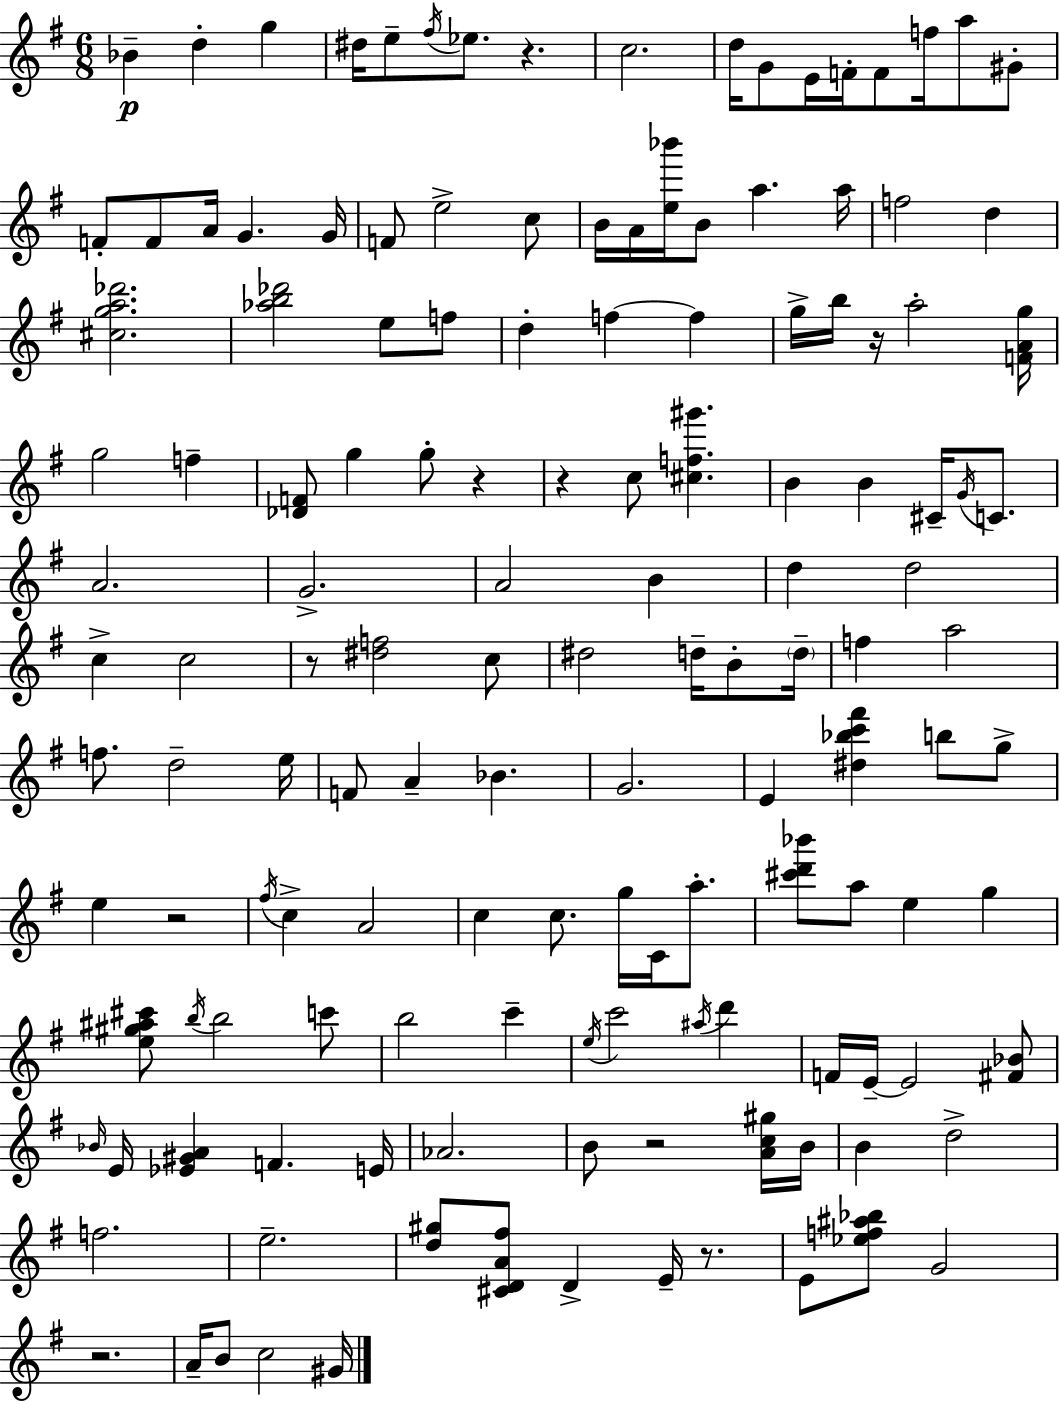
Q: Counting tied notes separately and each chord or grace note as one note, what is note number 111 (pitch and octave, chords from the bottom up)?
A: E4